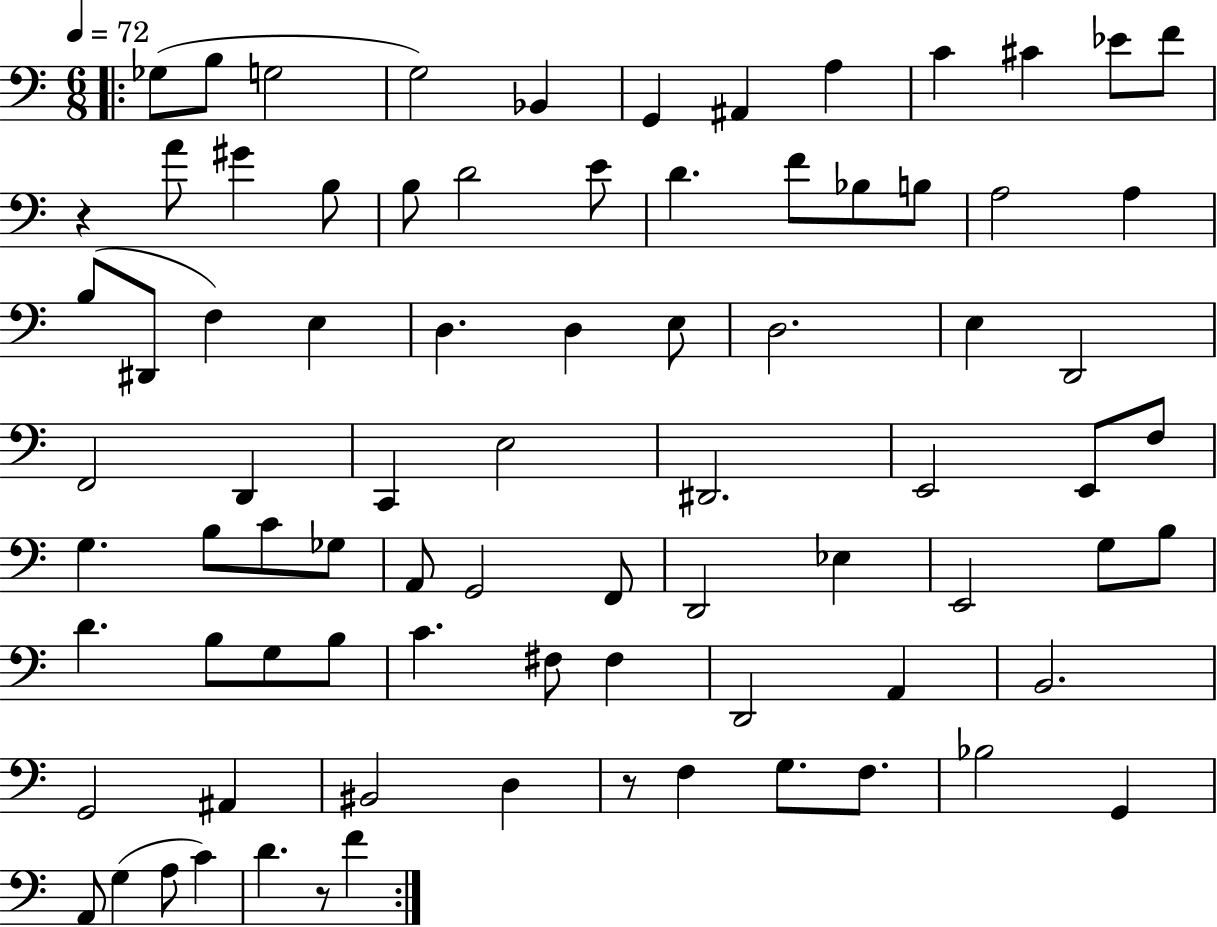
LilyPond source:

{
  \clef bass
  \numericTimeSignature
  \time 6/8
  \key c \major
  \tempo 4 = 72
  \repeat volta 2 { \bar ".|:" ges8( b8 g2 | g2) bes,4 | g,4 ais,4 a4 | c'4 cis'4 ees'8 f'8 | \break r4 a'8 gis'4 b8 | b8 d'2 e'8 | d'4. f'8 bes8 b8 | a2 a4 | \break b8( dis,8 f4) e4 | d4. d4 e8 | d2. | e4 d,2 | \break f,2 d,4 | c,4 e2 | dis,2. | e,2 e,8 f8 | \break g4. b8 c'8 ges8 | a,8 g,2 f,8 | d,2 ees4 | e,2 g8 b8 | \break d'4. b8 g8 b8 | c'4. fis8 fis4 | d,2 a,4 | b,2. | \break g,2 ais,4 | bis,2 d4 | r8 f4 g8. f8. | bes2 g,4 | \break a,8 g4( a8 c'4) | d'4. r8 f'4 | }
}